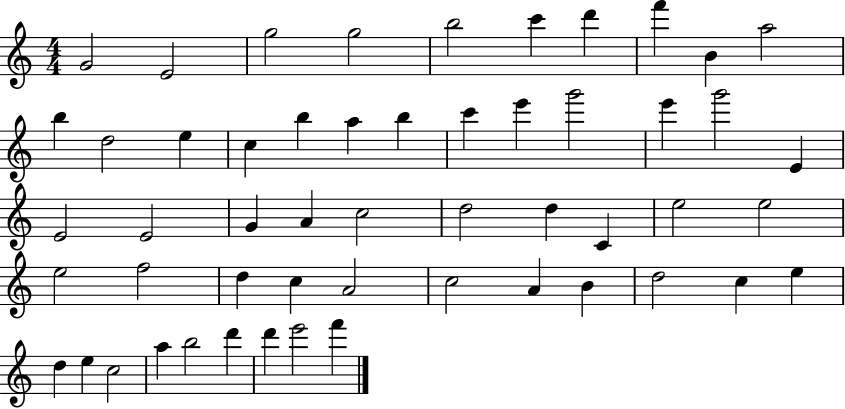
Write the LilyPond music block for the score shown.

{
  \clef treble
  \numericTimeSignature
  \time 4/4
  \key c \major
  g'2 e'2 | g''2 g''2 | b''2 c'''4 d'''4 | f'''4 b'4 a''2 | \break b''4 d''2 e''4 | c''4 b''4 a''4 b''4 | c'''4 e'''4 g'''2 | e'''4 g'''2 e'4 | \break e'2 e'2 | g'4 a'4 c''2 | d''2 d''4 c'4 | e''2 e''2 | \break e''2 f''2 | d''4 c''4 a'2 | c''2 a'4 b'4 | d''2 c''4 e''4 | \break d''4 e''4 c''2 | a''4 b''2 d'''4 | d'''4 e'''2 f'''4 | \bar "|."
}